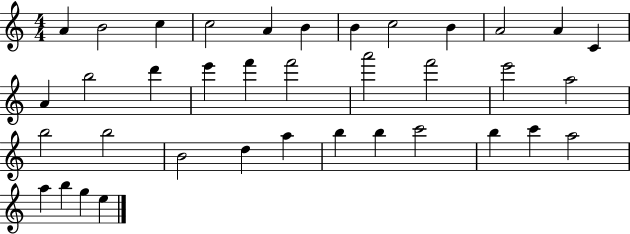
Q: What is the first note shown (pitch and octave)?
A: A4